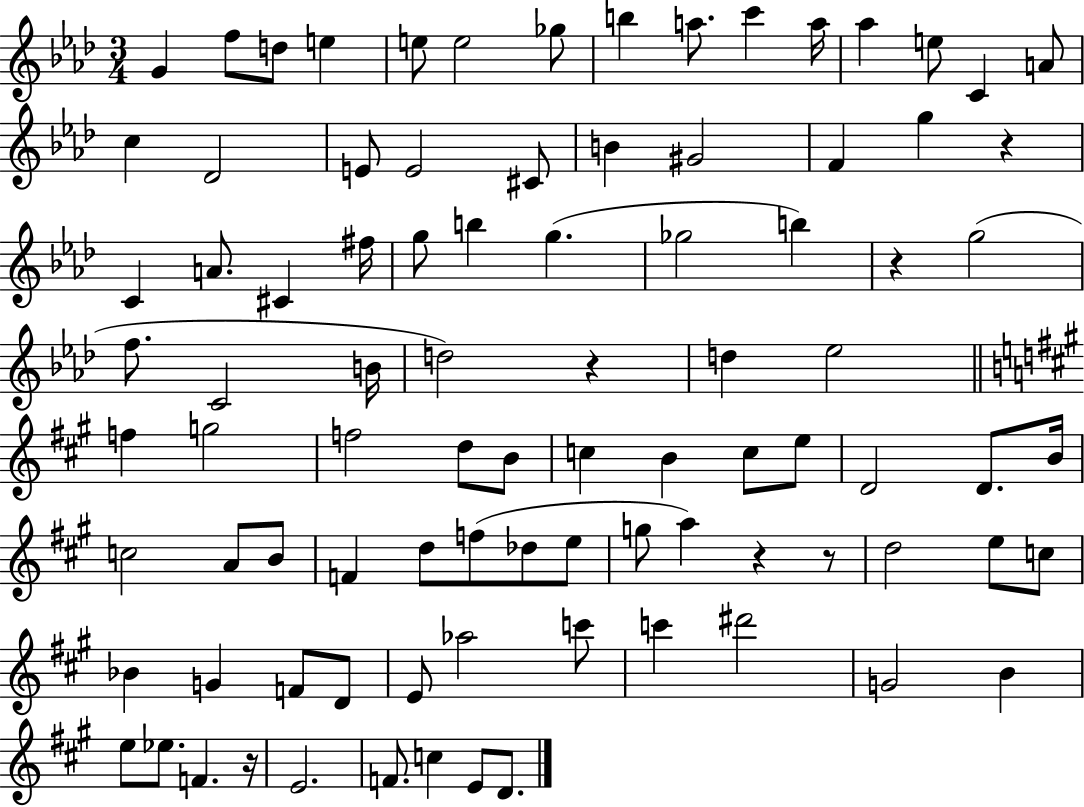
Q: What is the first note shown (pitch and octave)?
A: G4